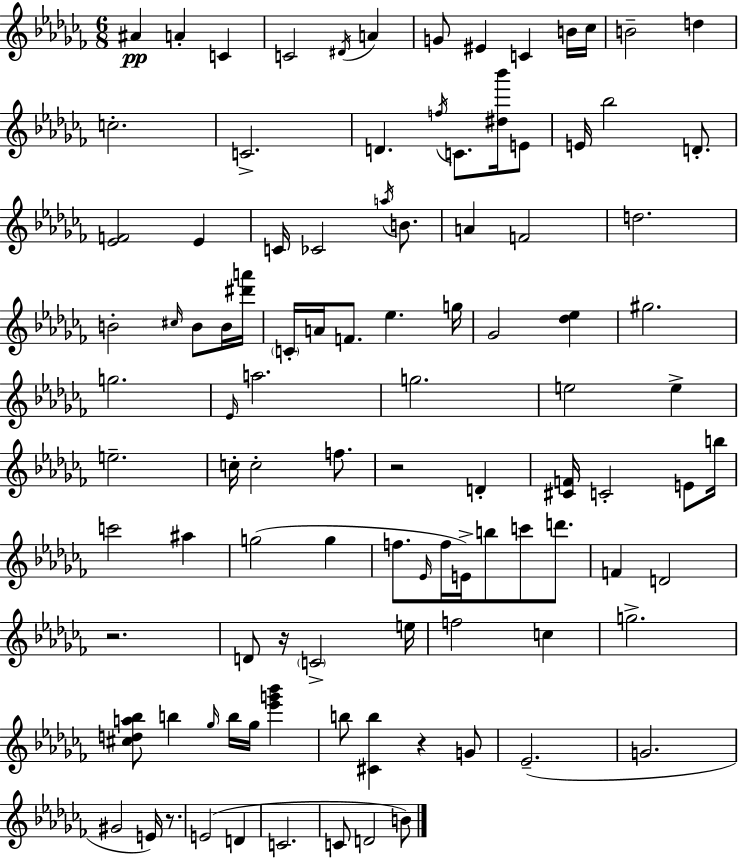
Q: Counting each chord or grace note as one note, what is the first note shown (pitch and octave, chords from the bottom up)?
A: A#4